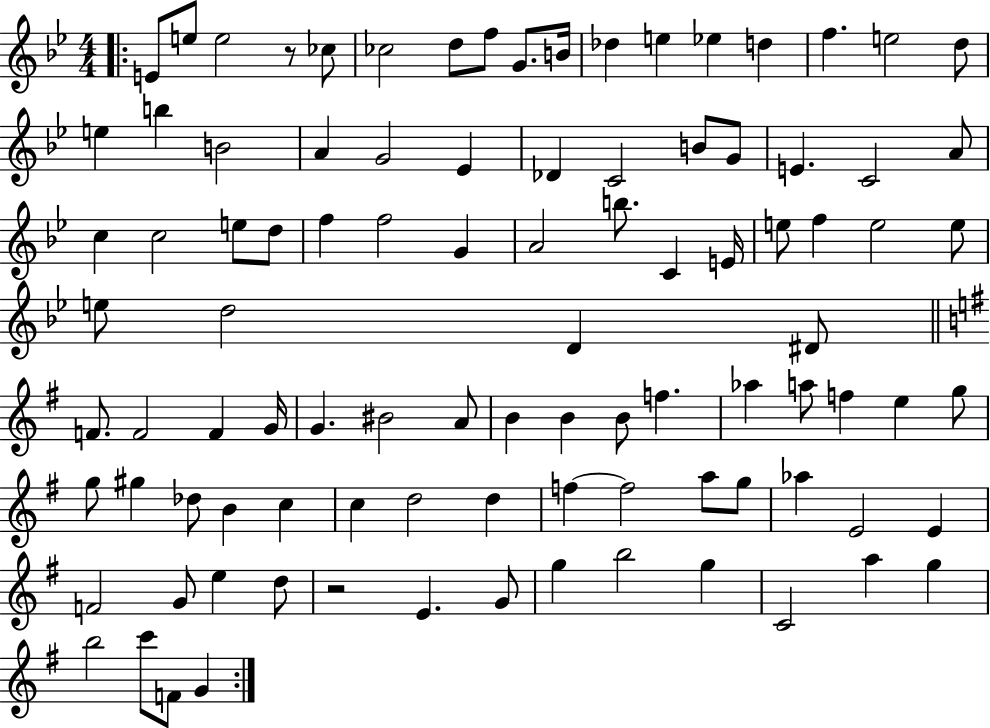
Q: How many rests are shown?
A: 2